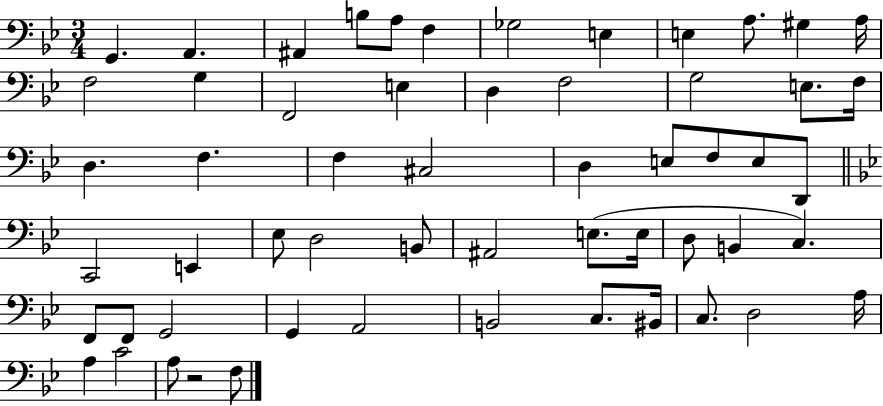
{
  \clef bass
  \numericTimeSignature
  \time 3/4
  \key bes \major
  g,4. a,4. | ais,4 b8 a8 f4 | ges2 e4 | e4 a8. gis4 a16 | \break f2 g4 | f,2 e4 | d4 f2 | g2 e8. f16 | \break d4. f4. | f4 cis2 | d4 e8 f8 e8 d,8 | \bar "||" \break \key g \minor c,2 e,4 | ees8 d2 b,8 | ais,2 e8.( e16 | d8 b,4 c4.) | \break f,8 f,8 g,2 | g,4 a,2 | b,2 c8. bis,16 | c8. d2 a16 | \break a4 c'2 | a8 r2 f8 | \bar "|."
}